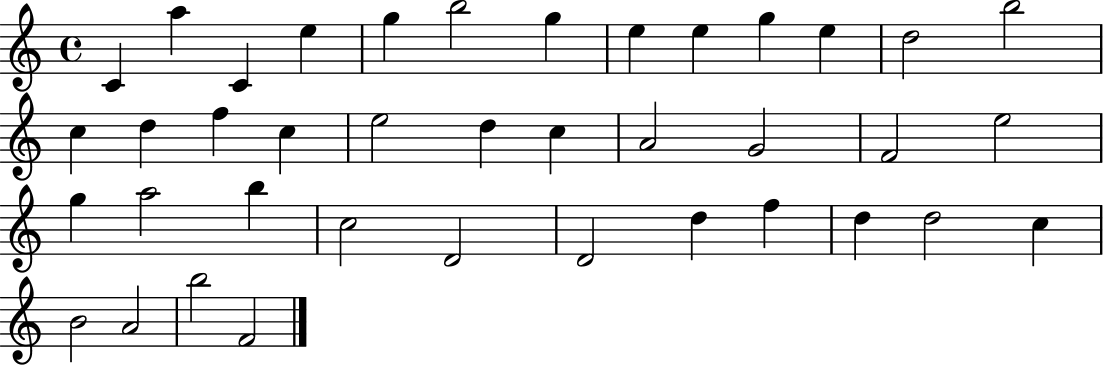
{
  \clef treble
  \time 4/4
  \defaultTimeSignature
  \key c \major
  c'4 a''4 c'4 e''4 | g''4 b''2 g''4 | e''4 e''4 g''4 e''4 | d''2 b''2 | \break c''4 d''4 f''4 c''4 | e''2 d''4 c''4 | a'2 g'2 | f'2 e''2 | \break g''4 a''2 b''4 | c''2 d'2 | d'2 d''4 f''4 | d''4 d''2 c''4 | \break b'2 a'2 | b''2 f'2 | \bar "|."
}